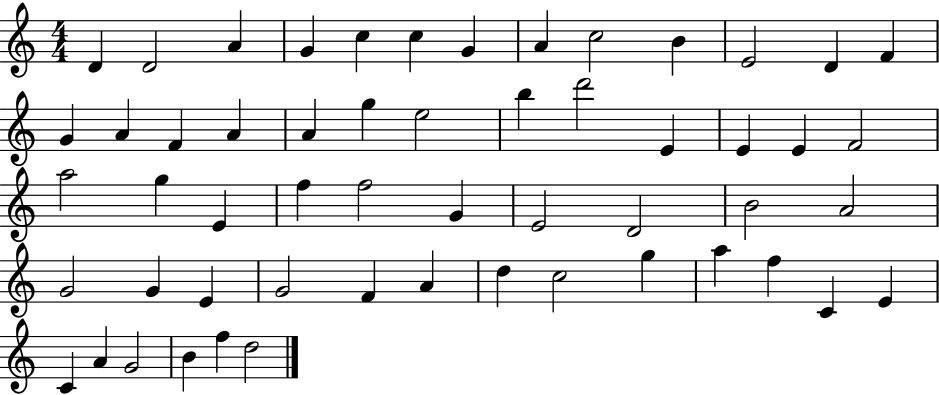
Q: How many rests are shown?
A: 0